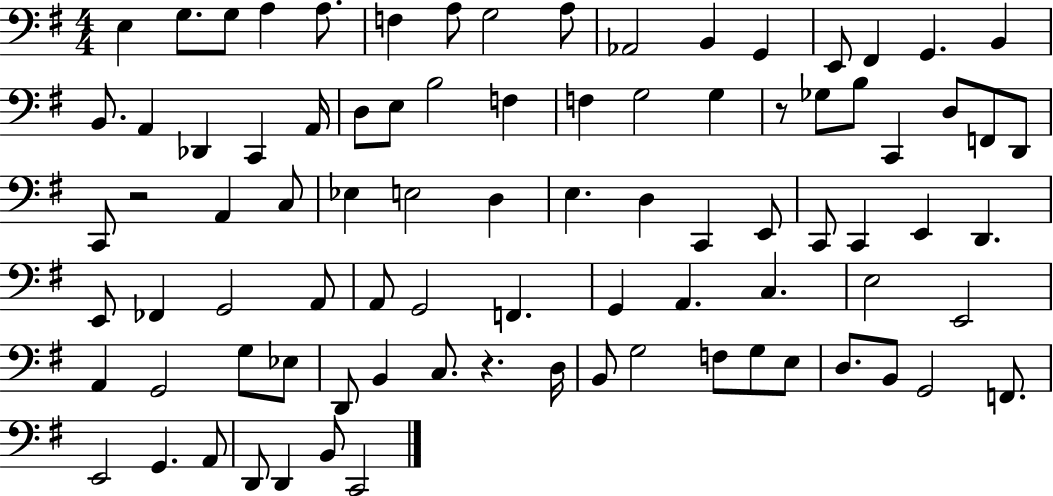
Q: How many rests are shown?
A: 3